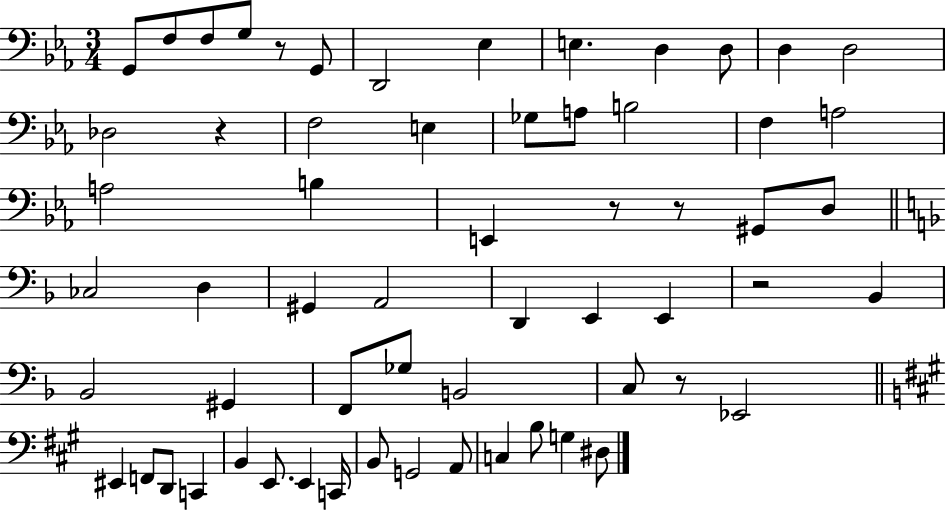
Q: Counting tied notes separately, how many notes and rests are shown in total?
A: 61